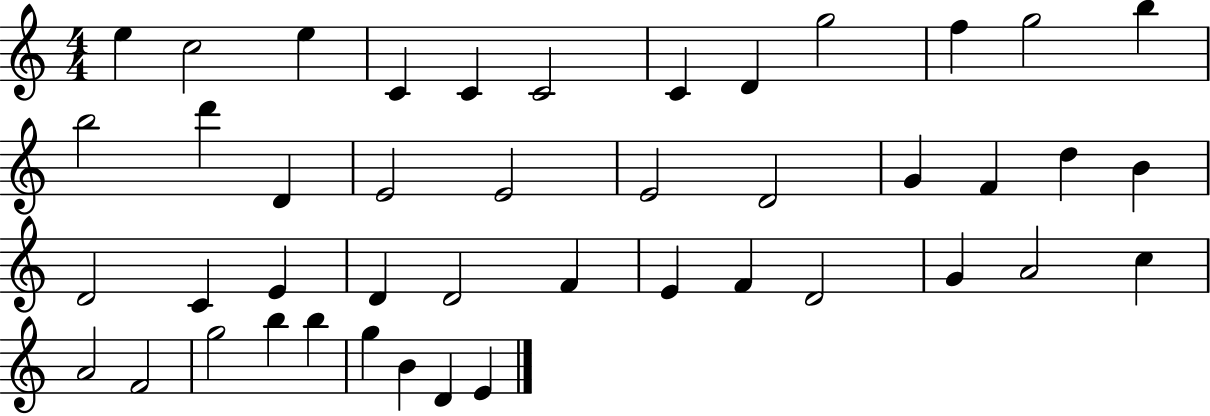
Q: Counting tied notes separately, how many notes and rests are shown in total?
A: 44